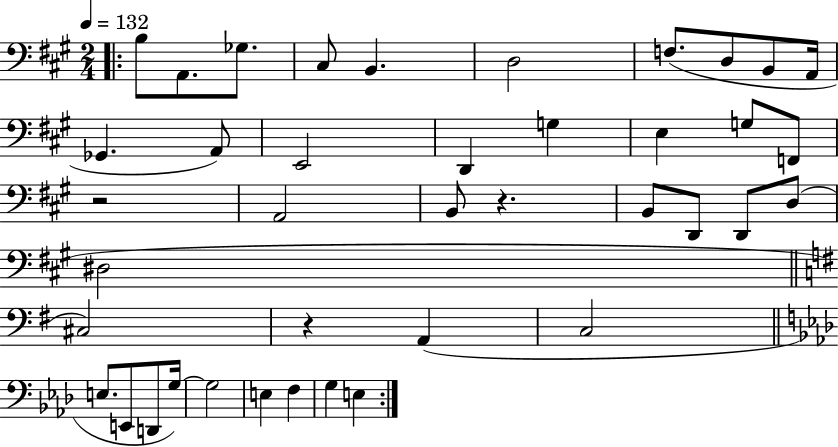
B3/e A2/e. Gb3/e. C#3/e B2/q. D3/h F3/e. D3/e B2/e A2/s Gb2/q. A2/e E2/h D2/q G3/q E3/q G3/e F2/e R/h A2/h B2/e R/q. B2/e D2/e D2/e D3/e D#3/h C#3/h R/q A2/q C3/h E3/e. E2/e D2/e G3/s G3/h E3/q F3/q G3/q E3/q